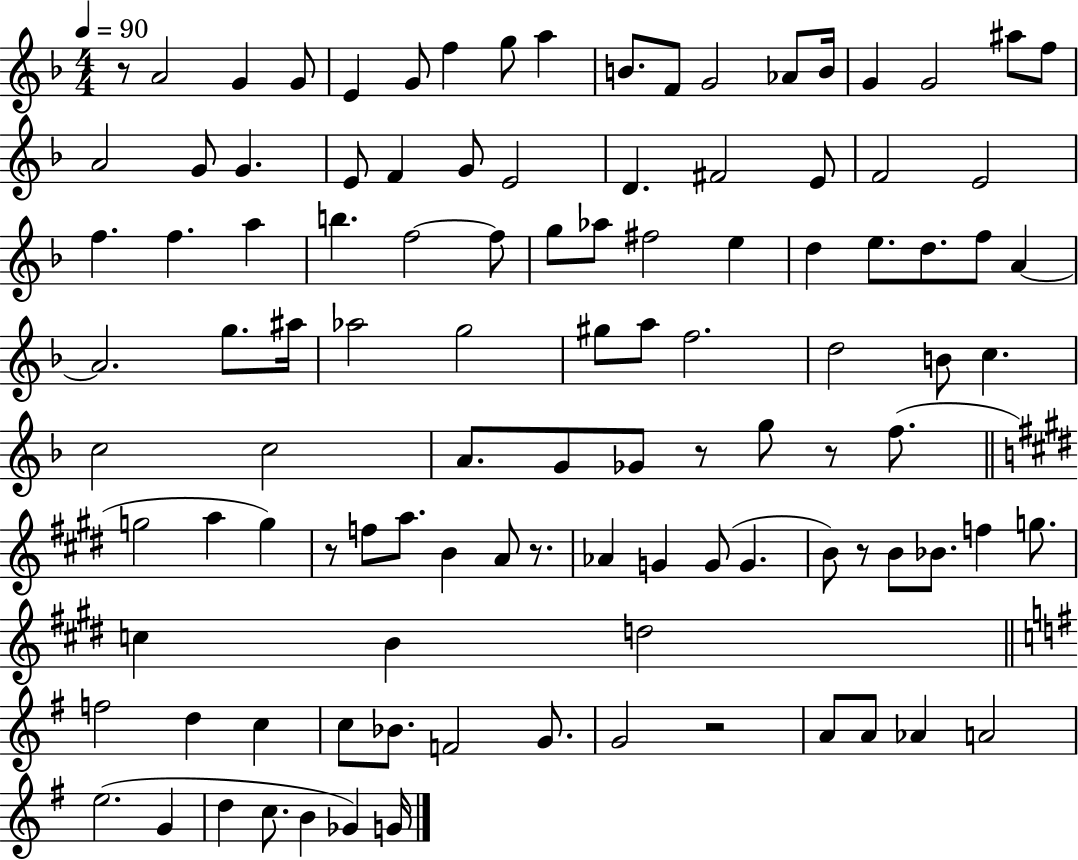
R/e A4/h G4/q G4/e E4/q G4/e F5/q G5/e A5/q B4/e. F4/e G4/h Ab4/e B4/s G4/q G4/h A#5/e F5/e A4/h G4/e G4/q. E4/e F4/q G4/e E4/h D4/q. F#4/h E4/e F4/h E4/h F5/q. F5/q. A5/q B5/q. F5/h F5/e G5/e Ab5/e F#5/h E5/q D5/q E5/e. D5/e. F5/e A4/q A4/h. G5/e. A#5/s Ab5/h G5/h G#5/e A5/e F5/h. D5/h B4/e C5/q. C5/h C5/h A4/e. G4/e Gb4/e R/e G5/e R/e F5/e. G5/h A5/q G5/q R/e F5/e A5/e. B4/q A4/e R/e. Ab4/q G4/q G4/e G4/q. B4/e R/e B4/e Bb4/e. F5/q G5/e. C5/q B4/q D5/h F5/h D5/q C5/q C5/e Bb4/e. F4/h G4/e. G4/h R/h A4/e A4/e Ab4/q A4/h E5/h. G4/q D5/q C5/e. B4/q Gb4/q G4/s